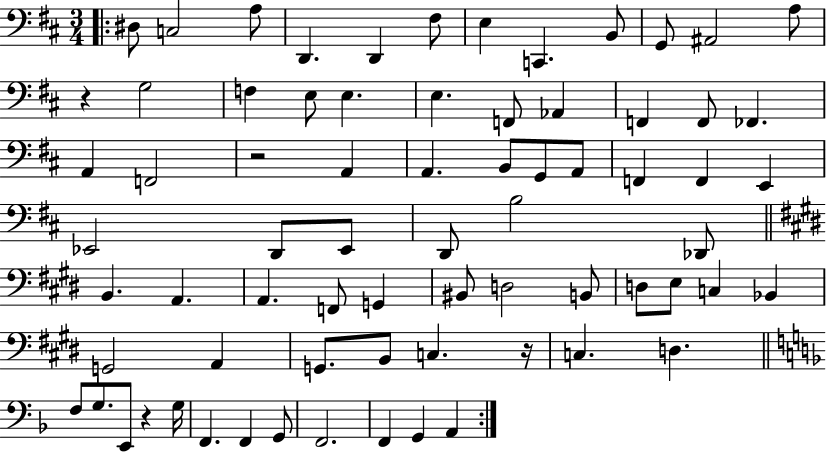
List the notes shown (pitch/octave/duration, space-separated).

D#3/e C3/h A3/e D2/q. D2/q F#3/e E3/q C2/q. B2/e G2/e A#2/h A3/e R/q G3/h F3/q E3/e E3/q. E3/q. F2/e Ab2/q F2/q F2/e Fb2/q. A2/q F2/h R/h A2/q A2/q. B2/e G2/e A2/e F2/q F2/q E2/q Eb2/h D2/e Eb2/e D2/e B3/h Db2/e B2/q. A2/q. A2/q. F2/e G2/q B#2/e D3/h B2/e D3/e E3/e C3/q Bb2/q G2/h A2/q G2/e. B2/e C3/q. R/s C3/q. D3/q. F3/e G3/e. E2/e R/q G3/s F2/q. F2/q G2/e F2/h. F2/q G2/q A2/q